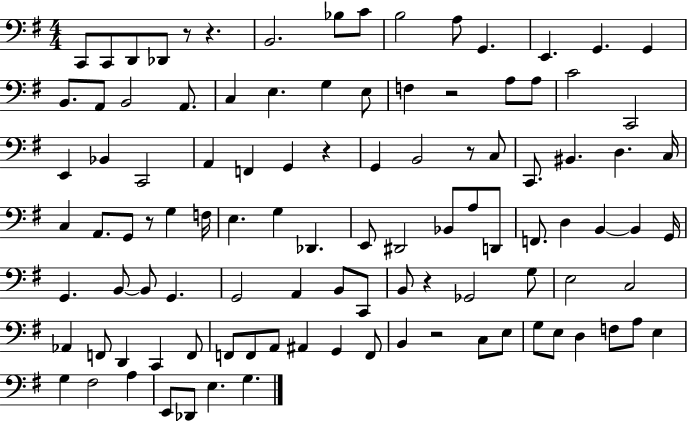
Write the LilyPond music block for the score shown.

{
  \clef bass
  \numericTimeSignature
  \time 4/4
  \key g \major
  c,8 c,8 d,8 des,8 r8 r4. | b,2. bes8 c'8 | b2 a8 g,4. | e,4. g,4. g,4 | \break b,8. a,8 b,2 a,8. | c4 e4. g4 e8 | f4 r2 a8 a8 | c'2 c,2 | \break e,4 bes,4 c,2 | a,4 f,4 g,4 r4 | g,4 b,2 r8 c8 | c,8. bis,4. d4. c16 | \break c4 a,8. g,8 r8 g4 f16 | e4. g4 des,4. | e,8 dis,2 bes,8 a8 d,8 | f,8. d4 b,4~ b,4 g,16 | \break g,4. b,8~ b,8 g,4. | g,2 a,4 b,8 c,8 | b,8 r4 ges,2 g8 | e2 c2 | \break aes,4 f,8 d,4 c,4 f,8 | f,8 f,8 a,8 ais,4 g,4 f,8 | b,4 r2 c8 e8 | g8 e8 d4 f8 a8 e4 | \break g4 fis2 a4 | e,8 des,8 e4. g4. | \bar "|."
}